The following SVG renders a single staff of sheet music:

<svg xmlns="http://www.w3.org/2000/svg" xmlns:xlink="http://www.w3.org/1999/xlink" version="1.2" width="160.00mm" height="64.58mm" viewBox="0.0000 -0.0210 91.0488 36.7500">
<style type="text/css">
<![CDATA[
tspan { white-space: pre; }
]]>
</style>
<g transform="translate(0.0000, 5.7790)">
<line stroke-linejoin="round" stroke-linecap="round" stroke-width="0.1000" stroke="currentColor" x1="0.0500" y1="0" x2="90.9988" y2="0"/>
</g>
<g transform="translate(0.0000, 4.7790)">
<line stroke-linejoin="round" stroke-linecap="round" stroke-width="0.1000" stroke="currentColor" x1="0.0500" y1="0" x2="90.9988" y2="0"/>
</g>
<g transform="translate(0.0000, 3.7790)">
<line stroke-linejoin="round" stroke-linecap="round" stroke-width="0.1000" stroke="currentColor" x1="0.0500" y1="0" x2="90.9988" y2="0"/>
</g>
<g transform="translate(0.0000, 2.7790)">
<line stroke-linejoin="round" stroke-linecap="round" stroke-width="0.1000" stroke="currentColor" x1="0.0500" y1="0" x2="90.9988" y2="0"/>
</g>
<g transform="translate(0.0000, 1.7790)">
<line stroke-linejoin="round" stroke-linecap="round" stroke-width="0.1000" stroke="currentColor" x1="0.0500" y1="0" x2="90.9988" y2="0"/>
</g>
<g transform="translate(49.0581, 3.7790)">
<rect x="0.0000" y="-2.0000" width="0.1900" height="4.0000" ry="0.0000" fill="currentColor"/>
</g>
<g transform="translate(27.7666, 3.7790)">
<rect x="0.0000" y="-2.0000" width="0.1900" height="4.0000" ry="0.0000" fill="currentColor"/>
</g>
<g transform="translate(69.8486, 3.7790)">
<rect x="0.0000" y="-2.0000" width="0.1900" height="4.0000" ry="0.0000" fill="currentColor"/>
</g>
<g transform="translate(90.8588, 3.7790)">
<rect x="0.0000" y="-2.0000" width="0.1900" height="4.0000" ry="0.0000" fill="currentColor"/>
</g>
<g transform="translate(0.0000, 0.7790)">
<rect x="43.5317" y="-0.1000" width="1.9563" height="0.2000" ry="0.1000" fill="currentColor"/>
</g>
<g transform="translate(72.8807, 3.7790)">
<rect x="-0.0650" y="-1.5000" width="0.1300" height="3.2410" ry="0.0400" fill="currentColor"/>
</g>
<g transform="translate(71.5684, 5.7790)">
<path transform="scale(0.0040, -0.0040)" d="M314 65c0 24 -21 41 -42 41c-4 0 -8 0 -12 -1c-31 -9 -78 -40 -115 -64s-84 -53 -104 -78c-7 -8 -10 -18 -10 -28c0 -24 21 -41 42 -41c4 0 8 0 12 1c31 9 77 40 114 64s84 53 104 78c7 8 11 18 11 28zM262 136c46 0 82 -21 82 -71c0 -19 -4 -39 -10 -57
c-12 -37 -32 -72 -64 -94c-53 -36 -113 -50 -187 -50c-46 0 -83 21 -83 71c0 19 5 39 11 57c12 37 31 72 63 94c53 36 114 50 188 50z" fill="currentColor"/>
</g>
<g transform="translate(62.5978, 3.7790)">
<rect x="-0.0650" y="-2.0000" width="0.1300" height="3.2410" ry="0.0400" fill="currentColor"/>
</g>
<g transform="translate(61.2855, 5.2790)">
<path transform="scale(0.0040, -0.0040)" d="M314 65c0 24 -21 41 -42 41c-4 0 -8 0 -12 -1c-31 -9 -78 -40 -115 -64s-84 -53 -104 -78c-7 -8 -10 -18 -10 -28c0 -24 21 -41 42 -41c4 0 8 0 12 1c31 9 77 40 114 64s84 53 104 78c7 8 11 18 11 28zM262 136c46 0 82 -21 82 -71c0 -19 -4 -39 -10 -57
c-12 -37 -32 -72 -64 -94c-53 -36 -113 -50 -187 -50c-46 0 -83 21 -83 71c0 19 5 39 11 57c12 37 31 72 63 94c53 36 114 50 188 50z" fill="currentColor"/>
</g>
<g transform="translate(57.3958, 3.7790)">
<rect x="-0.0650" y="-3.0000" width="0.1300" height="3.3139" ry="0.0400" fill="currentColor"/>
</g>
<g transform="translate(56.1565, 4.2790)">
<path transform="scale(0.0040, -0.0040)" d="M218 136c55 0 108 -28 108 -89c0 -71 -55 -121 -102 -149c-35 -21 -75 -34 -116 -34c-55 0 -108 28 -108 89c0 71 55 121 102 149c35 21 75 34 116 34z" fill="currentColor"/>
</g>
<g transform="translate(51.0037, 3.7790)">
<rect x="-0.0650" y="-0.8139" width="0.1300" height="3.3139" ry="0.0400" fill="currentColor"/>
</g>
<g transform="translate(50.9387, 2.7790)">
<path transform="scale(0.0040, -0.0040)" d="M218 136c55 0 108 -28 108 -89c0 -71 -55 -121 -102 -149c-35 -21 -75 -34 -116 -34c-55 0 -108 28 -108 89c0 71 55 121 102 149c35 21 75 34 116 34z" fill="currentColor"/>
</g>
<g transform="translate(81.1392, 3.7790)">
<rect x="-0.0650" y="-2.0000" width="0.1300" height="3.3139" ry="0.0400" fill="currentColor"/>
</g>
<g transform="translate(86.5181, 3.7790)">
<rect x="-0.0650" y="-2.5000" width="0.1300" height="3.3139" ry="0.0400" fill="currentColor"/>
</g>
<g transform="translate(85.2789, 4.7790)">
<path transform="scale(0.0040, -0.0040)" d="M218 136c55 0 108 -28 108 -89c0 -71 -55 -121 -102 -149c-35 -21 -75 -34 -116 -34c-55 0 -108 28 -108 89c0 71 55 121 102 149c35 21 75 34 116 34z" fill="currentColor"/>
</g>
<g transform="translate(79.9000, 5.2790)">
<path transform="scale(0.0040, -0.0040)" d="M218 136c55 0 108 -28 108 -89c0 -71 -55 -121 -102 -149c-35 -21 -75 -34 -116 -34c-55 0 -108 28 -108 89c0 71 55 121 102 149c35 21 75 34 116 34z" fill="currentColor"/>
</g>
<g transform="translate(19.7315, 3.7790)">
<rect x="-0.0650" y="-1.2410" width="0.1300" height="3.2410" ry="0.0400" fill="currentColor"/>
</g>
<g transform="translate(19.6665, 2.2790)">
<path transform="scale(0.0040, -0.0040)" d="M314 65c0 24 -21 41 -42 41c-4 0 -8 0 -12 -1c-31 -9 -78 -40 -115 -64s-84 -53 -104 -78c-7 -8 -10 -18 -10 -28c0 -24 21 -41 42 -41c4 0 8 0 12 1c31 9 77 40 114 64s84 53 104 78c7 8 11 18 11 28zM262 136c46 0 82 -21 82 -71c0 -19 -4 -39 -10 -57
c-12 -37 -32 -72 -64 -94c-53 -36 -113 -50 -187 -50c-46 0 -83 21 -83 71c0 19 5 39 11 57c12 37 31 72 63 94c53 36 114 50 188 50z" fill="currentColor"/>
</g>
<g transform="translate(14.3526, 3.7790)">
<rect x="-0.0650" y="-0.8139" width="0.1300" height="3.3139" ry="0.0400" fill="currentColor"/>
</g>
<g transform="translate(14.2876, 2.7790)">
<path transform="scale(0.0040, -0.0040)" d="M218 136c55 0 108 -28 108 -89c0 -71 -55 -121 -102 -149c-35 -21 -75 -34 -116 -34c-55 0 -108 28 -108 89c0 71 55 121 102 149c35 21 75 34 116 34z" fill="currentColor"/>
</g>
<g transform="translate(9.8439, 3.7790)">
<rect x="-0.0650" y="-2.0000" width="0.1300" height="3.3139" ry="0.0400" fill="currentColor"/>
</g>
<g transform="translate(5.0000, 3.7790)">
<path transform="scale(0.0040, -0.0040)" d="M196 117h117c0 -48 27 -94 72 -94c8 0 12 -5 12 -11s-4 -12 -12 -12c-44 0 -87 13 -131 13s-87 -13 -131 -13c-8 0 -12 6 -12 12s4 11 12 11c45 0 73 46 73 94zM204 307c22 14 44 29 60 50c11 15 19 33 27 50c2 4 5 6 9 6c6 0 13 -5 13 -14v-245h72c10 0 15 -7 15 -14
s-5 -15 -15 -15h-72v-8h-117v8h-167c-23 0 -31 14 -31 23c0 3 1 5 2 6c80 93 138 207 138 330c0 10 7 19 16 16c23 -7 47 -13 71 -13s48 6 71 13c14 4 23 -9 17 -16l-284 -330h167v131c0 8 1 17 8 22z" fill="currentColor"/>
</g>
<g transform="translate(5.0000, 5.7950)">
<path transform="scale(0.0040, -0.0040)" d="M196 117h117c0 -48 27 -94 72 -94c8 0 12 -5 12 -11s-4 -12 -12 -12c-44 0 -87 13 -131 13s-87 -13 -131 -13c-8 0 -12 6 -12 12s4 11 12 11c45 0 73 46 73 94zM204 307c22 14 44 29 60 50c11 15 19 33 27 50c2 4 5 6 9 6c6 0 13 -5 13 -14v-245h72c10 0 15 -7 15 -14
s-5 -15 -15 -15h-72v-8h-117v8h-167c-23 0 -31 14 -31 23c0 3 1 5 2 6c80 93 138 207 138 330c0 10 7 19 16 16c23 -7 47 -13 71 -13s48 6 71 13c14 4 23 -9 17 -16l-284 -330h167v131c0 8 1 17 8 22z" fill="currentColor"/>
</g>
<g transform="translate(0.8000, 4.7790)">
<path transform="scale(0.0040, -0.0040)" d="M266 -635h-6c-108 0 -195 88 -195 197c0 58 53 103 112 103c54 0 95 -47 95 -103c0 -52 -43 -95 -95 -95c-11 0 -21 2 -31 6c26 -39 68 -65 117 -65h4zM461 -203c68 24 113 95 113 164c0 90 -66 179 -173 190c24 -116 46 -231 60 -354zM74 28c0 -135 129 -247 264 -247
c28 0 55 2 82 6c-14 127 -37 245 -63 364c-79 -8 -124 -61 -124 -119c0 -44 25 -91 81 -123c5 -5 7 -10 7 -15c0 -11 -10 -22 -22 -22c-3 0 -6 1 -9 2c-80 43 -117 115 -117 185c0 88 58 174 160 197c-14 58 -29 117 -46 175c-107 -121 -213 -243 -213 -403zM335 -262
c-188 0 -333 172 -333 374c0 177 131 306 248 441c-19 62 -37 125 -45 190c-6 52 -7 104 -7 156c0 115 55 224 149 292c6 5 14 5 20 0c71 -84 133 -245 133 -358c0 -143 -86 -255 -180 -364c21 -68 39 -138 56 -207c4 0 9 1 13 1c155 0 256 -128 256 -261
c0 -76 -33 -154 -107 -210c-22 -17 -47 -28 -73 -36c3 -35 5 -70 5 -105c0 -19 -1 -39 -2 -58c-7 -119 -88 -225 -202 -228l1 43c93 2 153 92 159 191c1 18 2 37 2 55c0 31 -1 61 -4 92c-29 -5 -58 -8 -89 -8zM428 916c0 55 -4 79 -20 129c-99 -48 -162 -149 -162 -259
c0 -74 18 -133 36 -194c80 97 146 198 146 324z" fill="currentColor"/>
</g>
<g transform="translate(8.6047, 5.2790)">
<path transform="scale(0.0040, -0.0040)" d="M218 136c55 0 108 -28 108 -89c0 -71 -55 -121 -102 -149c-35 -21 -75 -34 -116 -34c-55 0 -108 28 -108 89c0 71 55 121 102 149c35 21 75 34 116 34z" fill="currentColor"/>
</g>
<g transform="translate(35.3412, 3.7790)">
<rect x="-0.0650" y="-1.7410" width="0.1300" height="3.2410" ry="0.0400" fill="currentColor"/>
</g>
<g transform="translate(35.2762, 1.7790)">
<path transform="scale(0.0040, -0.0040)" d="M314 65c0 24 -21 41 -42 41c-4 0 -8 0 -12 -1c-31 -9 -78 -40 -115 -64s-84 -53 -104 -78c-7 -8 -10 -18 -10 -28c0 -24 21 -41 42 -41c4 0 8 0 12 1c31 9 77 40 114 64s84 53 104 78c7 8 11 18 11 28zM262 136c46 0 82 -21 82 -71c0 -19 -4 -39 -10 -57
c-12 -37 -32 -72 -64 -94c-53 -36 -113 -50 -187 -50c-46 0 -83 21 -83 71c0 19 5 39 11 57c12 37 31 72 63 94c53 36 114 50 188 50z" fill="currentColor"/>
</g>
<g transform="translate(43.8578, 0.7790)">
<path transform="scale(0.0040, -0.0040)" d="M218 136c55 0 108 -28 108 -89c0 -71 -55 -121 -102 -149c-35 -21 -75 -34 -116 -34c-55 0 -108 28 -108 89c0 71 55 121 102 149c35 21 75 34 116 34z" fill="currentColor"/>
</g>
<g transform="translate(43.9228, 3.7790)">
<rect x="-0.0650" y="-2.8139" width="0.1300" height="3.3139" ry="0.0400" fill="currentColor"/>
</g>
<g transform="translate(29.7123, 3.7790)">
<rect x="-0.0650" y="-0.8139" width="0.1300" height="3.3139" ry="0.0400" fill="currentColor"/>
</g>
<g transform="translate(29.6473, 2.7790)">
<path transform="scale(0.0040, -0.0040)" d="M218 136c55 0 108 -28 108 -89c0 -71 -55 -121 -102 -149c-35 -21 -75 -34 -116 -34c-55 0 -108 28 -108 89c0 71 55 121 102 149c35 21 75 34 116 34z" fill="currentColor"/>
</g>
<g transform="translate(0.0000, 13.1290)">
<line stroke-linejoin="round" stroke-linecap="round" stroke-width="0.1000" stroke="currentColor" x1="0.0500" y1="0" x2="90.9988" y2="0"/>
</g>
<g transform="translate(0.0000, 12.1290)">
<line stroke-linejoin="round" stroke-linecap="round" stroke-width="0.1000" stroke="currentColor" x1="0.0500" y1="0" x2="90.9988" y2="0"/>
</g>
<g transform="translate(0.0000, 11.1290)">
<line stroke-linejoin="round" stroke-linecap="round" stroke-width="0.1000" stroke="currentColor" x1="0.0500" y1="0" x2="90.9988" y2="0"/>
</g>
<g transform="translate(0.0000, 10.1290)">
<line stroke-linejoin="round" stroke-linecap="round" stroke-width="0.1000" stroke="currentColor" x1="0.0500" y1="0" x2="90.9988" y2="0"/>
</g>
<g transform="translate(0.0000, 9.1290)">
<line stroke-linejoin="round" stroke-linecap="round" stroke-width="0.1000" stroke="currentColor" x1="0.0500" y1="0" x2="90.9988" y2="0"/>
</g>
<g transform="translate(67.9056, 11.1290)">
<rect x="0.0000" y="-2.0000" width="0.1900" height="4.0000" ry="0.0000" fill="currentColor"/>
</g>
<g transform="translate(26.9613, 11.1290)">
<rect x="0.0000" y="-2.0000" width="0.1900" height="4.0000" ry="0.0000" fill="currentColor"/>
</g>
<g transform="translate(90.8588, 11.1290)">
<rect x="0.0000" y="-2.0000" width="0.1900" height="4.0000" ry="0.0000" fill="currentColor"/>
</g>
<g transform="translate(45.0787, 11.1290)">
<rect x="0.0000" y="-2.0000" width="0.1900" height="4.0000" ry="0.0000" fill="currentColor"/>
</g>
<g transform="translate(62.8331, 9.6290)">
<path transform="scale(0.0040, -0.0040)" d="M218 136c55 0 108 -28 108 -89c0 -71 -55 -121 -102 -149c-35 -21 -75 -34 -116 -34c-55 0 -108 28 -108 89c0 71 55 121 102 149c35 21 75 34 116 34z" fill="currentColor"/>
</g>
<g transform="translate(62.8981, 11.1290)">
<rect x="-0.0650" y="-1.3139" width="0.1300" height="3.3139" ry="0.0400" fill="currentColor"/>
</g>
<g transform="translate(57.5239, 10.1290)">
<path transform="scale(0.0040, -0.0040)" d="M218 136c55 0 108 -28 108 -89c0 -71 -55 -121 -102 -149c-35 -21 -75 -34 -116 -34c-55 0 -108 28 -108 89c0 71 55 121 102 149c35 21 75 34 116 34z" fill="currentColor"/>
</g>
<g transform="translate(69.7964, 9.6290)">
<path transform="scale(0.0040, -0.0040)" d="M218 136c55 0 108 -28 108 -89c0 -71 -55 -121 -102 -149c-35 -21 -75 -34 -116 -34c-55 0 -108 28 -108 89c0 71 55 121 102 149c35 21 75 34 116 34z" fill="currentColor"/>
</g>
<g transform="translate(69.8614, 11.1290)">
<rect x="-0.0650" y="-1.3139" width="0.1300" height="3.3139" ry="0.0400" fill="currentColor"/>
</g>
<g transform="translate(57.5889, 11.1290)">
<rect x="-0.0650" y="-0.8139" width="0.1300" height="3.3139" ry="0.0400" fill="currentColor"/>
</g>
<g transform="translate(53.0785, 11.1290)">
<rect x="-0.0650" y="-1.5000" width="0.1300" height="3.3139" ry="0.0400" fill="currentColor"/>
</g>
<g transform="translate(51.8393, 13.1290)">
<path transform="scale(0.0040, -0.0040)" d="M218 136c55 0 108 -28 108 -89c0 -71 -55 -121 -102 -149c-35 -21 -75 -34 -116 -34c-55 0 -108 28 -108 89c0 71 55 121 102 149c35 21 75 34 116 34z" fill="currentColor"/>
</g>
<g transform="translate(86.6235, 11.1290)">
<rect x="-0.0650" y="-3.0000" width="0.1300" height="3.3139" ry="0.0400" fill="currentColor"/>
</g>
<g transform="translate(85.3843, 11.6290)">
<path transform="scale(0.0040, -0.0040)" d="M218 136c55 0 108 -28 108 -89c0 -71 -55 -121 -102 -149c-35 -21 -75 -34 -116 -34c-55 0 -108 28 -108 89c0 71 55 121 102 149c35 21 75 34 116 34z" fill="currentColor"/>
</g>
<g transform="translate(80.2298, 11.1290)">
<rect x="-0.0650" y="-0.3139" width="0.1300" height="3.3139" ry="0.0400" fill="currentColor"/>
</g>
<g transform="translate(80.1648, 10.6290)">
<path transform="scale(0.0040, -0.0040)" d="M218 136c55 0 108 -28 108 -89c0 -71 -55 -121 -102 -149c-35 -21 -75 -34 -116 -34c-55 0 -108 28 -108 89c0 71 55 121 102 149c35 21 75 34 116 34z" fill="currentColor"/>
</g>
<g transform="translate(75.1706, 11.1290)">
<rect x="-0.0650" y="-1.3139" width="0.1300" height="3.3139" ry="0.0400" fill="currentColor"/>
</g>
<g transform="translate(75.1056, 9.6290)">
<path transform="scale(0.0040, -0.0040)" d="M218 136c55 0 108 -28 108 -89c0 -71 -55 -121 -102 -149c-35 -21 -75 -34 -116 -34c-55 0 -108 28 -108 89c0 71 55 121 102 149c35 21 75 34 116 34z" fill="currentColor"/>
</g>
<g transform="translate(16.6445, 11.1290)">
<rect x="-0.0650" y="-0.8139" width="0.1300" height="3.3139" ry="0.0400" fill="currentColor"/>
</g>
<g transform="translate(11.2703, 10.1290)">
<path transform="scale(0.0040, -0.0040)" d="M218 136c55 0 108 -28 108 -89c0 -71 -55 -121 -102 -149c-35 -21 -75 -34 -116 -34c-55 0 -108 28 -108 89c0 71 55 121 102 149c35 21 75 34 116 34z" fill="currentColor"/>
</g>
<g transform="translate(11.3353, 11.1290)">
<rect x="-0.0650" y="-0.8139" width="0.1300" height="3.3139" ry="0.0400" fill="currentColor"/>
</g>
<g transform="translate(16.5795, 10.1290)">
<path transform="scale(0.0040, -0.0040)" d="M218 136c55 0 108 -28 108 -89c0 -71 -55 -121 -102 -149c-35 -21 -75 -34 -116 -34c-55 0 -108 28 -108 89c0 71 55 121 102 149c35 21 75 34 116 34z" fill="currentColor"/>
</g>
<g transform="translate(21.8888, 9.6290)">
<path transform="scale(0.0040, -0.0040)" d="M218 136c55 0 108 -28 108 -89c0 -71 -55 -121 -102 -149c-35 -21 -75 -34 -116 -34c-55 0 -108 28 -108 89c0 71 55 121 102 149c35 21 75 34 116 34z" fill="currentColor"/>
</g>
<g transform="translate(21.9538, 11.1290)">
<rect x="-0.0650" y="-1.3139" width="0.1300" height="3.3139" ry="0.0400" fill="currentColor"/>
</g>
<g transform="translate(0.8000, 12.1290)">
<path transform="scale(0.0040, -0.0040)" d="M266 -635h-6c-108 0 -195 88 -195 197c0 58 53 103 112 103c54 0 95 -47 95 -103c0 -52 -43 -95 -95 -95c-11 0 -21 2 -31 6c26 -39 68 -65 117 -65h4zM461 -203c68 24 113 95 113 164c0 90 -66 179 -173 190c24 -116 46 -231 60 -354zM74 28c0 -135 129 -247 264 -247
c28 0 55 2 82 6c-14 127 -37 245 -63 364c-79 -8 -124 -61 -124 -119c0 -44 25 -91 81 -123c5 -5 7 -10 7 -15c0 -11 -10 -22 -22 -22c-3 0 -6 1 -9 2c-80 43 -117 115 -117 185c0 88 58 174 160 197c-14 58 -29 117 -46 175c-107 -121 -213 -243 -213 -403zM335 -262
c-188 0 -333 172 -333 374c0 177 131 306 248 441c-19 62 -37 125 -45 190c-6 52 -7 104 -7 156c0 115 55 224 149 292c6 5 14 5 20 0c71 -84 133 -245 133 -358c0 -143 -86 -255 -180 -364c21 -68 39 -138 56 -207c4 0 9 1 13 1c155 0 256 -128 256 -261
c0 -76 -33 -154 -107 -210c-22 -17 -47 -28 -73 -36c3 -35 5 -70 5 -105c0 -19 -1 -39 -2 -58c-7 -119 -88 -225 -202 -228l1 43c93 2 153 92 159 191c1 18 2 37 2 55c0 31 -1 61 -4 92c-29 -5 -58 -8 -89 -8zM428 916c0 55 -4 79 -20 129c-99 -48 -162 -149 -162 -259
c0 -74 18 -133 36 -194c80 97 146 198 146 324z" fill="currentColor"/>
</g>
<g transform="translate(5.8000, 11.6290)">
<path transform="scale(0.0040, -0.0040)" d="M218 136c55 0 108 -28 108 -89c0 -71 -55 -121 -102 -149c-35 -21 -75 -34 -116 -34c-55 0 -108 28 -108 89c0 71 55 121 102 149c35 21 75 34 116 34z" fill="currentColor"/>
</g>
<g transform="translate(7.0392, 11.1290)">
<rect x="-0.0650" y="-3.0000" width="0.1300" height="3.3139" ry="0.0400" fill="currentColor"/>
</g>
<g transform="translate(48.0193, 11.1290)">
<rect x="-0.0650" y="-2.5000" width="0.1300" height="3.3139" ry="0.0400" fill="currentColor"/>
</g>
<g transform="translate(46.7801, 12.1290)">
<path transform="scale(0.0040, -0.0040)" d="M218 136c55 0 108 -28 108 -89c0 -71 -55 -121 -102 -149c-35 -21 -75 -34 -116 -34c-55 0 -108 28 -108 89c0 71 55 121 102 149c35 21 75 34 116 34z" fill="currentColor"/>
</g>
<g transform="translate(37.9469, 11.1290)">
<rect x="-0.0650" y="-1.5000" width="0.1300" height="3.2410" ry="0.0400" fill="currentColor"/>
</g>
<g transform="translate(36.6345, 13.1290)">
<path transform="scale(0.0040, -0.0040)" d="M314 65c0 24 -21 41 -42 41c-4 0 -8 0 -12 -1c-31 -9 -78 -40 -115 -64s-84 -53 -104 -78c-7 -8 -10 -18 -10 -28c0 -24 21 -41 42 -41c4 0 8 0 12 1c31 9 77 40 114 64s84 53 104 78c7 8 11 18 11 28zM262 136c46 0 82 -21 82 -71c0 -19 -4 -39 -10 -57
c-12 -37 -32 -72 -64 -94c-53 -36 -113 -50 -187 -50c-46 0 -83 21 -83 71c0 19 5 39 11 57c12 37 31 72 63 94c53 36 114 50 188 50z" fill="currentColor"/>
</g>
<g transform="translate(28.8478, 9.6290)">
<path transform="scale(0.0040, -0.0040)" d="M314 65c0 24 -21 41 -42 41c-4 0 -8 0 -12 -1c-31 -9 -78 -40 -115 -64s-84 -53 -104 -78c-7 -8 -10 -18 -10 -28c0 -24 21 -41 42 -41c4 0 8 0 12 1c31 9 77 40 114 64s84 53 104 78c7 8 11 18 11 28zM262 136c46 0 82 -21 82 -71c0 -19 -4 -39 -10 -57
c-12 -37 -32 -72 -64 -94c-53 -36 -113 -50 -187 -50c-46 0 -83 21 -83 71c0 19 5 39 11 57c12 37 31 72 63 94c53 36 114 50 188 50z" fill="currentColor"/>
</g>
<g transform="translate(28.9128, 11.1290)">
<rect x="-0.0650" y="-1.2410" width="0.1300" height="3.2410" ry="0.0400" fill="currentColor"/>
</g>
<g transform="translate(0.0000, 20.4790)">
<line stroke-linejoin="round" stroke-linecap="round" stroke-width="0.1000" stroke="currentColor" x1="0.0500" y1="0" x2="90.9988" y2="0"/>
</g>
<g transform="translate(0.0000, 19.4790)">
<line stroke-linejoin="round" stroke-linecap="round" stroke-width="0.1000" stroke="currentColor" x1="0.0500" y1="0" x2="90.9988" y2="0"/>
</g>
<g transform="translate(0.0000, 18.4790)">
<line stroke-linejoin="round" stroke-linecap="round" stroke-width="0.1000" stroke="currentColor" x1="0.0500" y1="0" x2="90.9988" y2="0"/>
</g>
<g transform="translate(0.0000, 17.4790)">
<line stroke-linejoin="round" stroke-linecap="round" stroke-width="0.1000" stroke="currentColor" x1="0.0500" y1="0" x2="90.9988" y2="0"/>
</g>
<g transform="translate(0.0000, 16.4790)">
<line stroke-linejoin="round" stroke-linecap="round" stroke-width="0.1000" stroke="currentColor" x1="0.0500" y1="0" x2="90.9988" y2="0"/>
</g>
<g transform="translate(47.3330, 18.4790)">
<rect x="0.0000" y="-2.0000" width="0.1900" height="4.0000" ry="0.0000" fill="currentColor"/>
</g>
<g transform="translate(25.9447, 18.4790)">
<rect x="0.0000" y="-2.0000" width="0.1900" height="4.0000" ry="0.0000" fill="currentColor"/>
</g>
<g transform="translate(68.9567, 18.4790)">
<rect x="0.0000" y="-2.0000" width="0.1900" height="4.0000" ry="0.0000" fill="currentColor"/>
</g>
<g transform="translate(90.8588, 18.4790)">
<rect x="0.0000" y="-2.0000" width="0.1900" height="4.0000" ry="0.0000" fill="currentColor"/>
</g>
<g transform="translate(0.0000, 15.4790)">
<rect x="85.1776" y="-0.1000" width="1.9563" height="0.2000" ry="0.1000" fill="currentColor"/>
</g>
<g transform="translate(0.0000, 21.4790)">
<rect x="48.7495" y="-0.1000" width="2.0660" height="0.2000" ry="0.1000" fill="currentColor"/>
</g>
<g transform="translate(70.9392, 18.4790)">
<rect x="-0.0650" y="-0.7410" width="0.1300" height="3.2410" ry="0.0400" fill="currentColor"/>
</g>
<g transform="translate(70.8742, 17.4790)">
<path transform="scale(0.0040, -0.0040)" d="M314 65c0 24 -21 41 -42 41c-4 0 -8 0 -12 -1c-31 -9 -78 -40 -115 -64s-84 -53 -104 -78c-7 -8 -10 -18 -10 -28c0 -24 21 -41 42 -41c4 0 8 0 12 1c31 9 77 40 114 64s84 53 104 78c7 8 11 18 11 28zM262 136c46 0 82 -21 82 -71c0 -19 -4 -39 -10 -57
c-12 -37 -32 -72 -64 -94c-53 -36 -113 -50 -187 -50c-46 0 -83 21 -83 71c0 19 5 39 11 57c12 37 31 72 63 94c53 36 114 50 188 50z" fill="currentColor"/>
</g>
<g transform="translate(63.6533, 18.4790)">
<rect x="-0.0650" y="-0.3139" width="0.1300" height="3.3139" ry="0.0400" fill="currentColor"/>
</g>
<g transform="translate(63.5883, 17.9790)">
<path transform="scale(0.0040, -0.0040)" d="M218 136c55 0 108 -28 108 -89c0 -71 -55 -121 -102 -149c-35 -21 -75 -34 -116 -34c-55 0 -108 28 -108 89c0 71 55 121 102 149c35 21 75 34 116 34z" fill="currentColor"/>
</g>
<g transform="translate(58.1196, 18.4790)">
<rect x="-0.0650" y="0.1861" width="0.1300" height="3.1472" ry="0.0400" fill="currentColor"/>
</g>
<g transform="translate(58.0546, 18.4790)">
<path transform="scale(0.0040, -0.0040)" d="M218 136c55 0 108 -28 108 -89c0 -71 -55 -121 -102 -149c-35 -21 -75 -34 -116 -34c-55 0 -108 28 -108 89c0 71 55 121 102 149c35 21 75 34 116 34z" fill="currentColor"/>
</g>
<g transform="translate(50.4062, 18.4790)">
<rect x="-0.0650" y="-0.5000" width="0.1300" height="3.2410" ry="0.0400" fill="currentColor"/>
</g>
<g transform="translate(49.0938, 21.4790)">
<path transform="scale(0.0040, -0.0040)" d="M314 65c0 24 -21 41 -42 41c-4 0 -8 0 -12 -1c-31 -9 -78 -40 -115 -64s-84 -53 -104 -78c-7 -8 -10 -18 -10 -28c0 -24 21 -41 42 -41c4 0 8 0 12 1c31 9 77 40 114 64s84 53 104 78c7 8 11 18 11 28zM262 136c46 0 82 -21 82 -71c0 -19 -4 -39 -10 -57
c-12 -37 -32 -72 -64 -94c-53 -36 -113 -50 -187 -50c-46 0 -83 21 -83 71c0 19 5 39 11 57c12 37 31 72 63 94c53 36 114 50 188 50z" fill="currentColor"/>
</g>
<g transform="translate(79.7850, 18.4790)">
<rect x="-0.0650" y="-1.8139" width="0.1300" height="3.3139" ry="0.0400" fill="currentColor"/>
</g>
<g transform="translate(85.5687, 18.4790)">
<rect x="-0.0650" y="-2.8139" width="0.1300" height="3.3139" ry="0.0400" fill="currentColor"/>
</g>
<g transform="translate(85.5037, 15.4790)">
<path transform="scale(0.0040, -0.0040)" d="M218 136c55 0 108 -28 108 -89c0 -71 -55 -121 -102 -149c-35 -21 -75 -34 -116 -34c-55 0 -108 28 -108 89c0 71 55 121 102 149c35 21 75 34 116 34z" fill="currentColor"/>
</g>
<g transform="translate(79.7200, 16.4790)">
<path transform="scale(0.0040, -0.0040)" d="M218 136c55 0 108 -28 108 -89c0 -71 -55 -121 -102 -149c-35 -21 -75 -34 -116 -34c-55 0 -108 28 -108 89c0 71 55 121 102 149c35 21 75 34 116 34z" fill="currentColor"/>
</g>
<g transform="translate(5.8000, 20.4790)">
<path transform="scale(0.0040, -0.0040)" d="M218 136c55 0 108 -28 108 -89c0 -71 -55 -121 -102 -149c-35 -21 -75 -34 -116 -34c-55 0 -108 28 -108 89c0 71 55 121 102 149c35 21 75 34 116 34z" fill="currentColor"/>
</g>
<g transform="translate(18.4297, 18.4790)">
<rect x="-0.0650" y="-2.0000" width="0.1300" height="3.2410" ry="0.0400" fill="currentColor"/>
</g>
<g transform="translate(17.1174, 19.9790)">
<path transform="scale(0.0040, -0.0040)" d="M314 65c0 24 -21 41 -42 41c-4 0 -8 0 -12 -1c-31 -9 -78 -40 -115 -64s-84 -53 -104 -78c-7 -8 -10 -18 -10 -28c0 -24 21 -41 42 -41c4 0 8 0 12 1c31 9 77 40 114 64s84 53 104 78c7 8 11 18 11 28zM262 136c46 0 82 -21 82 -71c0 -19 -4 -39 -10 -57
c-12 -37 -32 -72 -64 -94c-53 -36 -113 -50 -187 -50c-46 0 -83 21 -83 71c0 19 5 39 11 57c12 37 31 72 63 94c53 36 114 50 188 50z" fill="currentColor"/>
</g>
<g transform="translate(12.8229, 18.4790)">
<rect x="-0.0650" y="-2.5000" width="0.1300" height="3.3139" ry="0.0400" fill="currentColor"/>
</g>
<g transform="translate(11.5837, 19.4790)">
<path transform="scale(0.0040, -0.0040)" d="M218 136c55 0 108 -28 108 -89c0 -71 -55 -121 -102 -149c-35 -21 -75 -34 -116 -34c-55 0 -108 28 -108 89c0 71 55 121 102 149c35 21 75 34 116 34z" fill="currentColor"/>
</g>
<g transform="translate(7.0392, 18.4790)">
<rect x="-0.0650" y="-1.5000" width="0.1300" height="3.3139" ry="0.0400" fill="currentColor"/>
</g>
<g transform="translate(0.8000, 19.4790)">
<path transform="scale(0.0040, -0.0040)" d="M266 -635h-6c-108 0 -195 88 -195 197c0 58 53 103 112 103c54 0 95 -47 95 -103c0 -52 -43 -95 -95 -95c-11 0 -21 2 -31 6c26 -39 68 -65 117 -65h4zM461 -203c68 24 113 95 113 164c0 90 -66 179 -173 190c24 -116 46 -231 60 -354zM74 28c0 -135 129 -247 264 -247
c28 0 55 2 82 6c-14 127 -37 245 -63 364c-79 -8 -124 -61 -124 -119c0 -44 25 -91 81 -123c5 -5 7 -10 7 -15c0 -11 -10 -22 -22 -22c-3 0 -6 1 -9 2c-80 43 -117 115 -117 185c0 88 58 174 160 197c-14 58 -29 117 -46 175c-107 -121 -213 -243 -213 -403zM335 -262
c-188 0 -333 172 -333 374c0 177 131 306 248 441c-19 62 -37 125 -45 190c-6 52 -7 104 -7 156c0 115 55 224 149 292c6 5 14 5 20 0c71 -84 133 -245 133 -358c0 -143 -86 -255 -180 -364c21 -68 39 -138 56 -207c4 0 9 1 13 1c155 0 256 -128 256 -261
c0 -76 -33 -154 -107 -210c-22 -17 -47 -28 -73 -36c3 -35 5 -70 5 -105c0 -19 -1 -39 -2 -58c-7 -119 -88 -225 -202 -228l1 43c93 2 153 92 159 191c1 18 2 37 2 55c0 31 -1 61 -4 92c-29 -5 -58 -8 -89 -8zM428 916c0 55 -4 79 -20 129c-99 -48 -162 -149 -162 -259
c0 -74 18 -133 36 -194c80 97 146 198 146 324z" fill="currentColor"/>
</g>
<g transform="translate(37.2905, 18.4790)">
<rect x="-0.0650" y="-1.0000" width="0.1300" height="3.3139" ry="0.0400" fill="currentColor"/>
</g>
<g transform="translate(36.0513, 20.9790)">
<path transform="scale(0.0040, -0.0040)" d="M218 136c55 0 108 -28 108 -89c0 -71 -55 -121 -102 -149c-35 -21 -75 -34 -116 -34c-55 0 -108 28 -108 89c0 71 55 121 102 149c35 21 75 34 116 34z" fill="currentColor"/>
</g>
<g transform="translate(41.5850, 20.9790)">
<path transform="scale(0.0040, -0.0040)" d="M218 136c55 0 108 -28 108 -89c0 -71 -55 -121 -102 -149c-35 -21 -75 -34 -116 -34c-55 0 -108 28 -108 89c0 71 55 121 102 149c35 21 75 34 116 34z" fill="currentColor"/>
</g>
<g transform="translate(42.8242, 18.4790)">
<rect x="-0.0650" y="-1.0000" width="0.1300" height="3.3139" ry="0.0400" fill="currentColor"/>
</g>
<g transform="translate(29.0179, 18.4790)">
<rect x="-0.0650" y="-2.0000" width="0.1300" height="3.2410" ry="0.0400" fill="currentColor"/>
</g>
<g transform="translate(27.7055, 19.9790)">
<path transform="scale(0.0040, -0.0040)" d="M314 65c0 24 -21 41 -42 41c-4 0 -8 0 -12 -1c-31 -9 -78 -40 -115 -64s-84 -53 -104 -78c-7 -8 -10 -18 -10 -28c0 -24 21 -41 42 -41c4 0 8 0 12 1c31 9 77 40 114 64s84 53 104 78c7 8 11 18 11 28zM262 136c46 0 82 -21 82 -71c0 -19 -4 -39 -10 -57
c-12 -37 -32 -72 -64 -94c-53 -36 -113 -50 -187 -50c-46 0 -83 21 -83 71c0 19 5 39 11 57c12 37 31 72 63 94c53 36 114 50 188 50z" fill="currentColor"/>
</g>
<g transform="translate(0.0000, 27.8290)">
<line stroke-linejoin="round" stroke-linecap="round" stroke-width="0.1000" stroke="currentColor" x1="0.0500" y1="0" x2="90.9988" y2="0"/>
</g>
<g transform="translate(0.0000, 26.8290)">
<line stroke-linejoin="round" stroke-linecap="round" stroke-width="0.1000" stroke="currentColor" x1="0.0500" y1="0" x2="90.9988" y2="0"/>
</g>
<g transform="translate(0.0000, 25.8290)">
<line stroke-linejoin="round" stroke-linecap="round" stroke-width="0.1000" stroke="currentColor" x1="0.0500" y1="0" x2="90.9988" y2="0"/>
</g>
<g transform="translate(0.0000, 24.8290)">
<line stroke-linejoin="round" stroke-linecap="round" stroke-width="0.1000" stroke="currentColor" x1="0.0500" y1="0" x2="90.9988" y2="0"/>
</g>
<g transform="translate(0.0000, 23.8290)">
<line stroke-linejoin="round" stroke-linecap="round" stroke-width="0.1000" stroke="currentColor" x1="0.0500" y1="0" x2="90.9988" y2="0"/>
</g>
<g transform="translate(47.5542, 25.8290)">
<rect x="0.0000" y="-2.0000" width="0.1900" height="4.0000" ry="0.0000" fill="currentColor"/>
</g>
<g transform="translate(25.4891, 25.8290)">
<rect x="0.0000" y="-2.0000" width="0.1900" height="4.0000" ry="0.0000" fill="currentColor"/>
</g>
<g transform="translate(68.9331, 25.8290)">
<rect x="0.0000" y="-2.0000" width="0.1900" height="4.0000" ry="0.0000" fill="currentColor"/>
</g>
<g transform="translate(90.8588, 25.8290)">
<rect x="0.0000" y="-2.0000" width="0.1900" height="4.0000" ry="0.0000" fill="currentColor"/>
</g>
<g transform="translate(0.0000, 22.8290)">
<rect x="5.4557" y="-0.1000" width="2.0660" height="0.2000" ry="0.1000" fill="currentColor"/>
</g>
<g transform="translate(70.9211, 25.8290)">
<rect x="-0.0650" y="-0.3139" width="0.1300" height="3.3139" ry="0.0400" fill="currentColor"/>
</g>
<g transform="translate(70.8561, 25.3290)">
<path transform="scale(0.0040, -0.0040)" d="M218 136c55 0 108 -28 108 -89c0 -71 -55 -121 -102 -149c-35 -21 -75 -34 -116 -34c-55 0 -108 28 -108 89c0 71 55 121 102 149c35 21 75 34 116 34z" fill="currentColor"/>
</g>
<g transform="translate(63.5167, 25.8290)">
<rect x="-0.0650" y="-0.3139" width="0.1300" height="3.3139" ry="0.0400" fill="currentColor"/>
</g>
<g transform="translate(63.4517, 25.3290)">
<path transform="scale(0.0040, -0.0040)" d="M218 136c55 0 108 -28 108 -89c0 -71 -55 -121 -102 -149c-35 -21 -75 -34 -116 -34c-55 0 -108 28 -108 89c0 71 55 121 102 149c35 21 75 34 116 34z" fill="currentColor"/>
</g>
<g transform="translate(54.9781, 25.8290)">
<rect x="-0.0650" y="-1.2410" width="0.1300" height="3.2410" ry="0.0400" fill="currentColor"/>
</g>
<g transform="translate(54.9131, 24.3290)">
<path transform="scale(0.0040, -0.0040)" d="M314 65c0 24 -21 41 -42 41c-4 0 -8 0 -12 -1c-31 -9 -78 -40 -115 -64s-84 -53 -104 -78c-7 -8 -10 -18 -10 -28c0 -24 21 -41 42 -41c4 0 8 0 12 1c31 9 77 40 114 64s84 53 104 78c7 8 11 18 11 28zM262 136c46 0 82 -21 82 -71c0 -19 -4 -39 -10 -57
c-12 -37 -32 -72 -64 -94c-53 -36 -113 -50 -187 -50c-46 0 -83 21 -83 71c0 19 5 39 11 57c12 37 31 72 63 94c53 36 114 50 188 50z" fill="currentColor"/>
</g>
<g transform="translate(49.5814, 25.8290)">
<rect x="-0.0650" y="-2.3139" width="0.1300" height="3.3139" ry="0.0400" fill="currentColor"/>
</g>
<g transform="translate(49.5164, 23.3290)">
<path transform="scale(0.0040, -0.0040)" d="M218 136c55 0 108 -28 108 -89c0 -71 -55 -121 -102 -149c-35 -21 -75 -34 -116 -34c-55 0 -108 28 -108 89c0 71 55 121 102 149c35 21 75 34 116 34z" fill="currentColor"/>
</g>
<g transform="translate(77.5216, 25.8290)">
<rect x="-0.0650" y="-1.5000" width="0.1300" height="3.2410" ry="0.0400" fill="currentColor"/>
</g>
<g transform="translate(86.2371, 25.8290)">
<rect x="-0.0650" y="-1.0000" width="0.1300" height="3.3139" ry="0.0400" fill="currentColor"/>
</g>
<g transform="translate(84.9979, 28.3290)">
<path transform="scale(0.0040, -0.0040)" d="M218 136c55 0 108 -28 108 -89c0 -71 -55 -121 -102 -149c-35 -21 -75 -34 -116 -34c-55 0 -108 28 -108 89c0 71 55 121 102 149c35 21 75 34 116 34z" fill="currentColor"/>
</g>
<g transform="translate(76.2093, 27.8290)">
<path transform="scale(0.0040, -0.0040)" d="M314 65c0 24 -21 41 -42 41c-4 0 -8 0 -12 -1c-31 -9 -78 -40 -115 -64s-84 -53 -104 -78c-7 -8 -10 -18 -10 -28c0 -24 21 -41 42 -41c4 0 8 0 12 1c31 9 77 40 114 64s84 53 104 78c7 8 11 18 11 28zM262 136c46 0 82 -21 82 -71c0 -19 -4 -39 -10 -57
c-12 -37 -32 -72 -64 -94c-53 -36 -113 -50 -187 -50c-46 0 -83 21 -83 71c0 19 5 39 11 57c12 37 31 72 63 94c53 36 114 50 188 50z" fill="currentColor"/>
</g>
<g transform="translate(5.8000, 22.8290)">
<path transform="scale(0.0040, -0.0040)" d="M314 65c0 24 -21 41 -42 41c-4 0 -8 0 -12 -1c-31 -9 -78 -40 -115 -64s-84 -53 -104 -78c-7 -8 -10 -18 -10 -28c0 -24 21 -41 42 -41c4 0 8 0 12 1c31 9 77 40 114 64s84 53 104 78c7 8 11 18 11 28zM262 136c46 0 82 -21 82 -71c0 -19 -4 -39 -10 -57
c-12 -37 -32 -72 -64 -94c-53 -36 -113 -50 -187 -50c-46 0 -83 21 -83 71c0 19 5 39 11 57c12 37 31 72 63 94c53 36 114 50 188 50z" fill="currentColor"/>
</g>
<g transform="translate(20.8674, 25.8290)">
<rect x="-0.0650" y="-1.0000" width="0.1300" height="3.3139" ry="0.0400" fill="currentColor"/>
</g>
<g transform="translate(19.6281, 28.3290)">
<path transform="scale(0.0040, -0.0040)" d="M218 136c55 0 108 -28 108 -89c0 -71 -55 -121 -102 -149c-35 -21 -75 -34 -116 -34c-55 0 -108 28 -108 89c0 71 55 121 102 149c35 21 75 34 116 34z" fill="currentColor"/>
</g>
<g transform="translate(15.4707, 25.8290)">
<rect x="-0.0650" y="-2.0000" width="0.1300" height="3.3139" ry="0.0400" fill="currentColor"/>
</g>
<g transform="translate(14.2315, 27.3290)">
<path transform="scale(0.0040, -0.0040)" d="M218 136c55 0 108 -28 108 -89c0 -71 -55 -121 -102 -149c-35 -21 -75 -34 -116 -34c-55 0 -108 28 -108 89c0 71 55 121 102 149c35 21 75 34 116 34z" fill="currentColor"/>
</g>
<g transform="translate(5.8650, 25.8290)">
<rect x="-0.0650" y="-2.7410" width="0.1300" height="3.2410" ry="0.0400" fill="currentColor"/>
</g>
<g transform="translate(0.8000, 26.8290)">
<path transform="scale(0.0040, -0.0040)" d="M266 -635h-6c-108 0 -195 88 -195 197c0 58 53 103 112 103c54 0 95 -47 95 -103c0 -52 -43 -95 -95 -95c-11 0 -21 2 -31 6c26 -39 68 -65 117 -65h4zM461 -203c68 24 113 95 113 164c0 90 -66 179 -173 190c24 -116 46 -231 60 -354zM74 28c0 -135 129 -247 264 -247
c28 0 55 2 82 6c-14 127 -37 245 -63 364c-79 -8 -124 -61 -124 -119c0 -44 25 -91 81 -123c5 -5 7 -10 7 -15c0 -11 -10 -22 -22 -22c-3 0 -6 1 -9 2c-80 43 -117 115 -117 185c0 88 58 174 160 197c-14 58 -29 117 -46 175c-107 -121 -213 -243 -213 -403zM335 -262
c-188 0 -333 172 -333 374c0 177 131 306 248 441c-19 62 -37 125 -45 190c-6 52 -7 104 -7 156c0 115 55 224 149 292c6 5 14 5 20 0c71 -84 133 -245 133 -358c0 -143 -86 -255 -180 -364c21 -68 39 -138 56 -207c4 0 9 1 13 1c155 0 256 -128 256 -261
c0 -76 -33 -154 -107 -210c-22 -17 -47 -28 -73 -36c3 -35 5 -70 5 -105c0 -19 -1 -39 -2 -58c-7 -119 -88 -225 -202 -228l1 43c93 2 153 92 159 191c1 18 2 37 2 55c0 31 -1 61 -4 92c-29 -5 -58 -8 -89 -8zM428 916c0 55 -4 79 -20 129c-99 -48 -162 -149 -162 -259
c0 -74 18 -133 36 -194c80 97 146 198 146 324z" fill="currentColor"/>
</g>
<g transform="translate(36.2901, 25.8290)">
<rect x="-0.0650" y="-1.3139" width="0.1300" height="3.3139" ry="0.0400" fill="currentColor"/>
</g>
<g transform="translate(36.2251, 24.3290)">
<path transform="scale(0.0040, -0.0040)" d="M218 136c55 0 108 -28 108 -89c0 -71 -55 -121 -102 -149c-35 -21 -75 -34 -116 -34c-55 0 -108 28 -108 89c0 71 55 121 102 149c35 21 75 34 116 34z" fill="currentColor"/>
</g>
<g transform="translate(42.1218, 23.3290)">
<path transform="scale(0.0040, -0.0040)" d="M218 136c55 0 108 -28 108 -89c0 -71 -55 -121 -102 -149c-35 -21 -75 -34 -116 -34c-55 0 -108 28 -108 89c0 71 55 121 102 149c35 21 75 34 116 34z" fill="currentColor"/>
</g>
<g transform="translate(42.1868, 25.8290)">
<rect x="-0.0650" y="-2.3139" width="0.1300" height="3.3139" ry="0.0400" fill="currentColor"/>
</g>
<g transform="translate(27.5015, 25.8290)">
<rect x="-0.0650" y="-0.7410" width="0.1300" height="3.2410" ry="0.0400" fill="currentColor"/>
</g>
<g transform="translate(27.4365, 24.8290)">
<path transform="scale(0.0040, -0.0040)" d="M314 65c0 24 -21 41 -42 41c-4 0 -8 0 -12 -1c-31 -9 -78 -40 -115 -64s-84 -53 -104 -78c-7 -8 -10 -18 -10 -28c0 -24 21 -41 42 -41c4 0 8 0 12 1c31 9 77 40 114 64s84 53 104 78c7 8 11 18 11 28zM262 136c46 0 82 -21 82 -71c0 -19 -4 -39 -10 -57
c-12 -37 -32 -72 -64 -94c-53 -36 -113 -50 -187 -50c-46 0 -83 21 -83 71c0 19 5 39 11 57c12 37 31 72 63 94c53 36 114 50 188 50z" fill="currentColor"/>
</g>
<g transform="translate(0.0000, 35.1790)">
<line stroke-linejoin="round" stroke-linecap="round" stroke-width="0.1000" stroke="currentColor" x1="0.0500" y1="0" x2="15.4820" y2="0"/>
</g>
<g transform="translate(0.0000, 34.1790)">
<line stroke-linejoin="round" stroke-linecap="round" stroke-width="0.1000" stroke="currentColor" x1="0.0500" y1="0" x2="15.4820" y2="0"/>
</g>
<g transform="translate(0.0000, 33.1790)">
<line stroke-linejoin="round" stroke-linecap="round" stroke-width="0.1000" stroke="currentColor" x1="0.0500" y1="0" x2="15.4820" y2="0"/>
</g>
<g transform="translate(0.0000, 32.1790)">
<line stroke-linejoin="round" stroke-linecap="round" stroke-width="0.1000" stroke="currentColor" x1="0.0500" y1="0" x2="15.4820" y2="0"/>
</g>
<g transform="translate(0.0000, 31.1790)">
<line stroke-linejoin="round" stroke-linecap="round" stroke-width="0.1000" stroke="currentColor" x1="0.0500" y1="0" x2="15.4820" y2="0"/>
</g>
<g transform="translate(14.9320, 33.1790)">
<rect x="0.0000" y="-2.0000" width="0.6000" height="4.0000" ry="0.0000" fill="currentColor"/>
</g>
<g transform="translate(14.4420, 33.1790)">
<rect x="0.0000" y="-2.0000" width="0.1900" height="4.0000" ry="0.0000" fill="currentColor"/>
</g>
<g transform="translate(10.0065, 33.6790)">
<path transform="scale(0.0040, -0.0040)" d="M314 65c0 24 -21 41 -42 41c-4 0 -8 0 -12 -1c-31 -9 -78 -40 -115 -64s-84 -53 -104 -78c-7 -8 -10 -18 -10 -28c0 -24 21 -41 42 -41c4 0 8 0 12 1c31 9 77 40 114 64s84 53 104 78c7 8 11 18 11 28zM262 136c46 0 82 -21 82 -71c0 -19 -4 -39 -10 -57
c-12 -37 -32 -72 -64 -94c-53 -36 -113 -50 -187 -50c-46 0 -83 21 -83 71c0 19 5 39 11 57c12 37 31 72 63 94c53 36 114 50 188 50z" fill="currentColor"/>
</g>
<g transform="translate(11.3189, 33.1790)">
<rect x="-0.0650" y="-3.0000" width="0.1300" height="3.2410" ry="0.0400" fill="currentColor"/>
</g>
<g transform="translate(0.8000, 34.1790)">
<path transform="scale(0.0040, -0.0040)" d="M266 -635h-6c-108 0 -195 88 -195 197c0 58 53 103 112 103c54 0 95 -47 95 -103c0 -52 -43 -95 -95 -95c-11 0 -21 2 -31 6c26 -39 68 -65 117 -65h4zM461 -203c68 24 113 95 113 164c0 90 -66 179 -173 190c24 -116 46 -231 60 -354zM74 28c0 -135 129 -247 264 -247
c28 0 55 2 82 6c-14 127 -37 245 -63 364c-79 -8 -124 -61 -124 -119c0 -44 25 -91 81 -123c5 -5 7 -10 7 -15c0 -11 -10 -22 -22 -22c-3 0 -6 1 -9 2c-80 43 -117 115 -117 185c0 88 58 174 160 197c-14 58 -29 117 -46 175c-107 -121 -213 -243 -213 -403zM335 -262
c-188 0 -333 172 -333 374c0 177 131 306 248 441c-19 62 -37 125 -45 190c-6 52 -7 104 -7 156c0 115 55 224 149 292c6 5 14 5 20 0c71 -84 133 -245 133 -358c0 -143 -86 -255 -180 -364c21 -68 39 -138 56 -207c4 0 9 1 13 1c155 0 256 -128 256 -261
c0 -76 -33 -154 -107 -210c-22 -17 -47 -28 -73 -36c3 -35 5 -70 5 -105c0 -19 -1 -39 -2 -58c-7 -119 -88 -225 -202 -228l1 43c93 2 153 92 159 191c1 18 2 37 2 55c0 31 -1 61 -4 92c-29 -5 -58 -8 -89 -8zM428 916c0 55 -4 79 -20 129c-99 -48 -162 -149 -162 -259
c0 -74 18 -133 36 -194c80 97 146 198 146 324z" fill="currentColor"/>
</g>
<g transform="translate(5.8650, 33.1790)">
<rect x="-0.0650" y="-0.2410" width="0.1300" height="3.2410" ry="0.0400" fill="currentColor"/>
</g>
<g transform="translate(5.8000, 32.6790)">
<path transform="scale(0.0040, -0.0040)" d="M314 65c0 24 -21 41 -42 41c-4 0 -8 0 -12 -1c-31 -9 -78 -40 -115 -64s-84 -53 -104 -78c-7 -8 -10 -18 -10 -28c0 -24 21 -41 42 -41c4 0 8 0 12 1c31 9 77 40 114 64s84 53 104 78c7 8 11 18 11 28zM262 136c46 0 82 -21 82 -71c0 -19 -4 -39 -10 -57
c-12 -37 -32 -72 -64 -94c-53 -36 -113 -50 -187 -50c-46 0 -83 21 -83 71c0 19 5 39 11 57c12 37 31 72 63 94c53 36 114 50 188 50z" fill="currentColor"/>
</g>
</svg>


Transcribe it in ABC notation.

X:1
T:
M:4/4
L:1/8
K:C
F2 d2 e4 | d2 f4 a2 | d2 A2 F4 | E4 F2 G2 |
A2 d2 d2 e2 | e4 E4 | G2 E2 d2 e2 | e2 e2 c2 A2 |
E2 G2 F4 | F4 D2 D2 | C4 B2 c2 | d4 f2 a2 |
a4 F2 D2 | d4 e2 g2 | g2 e4 c2 | c2 E4 D2 |
c4 A4 |]